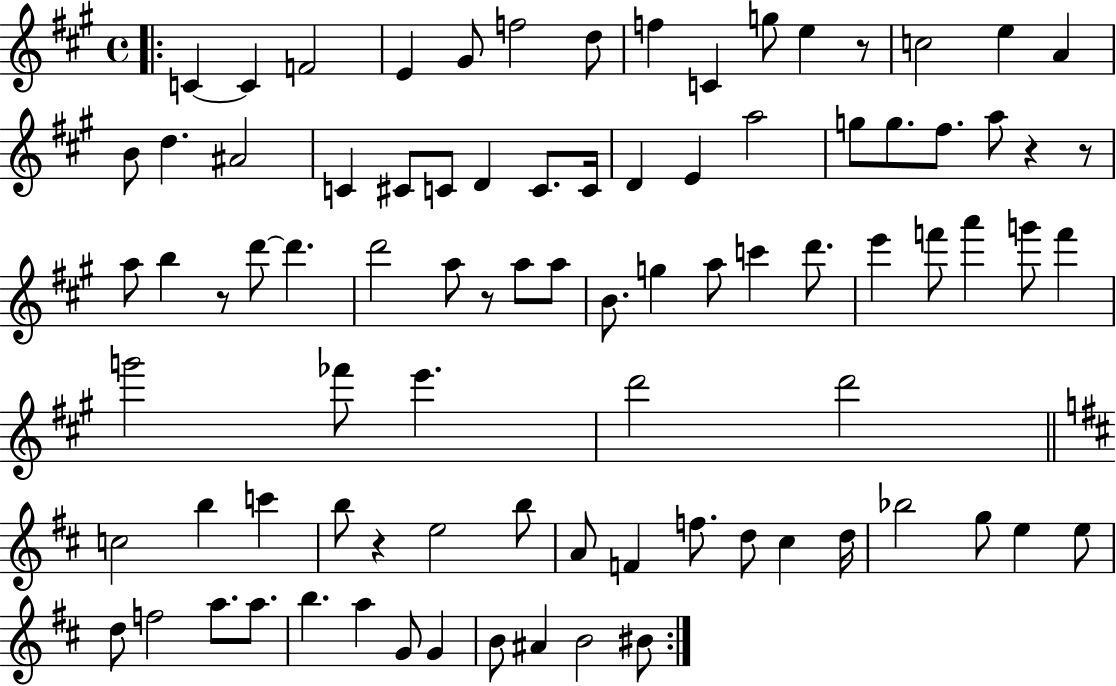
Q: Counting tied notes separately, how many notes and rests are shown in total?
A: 87